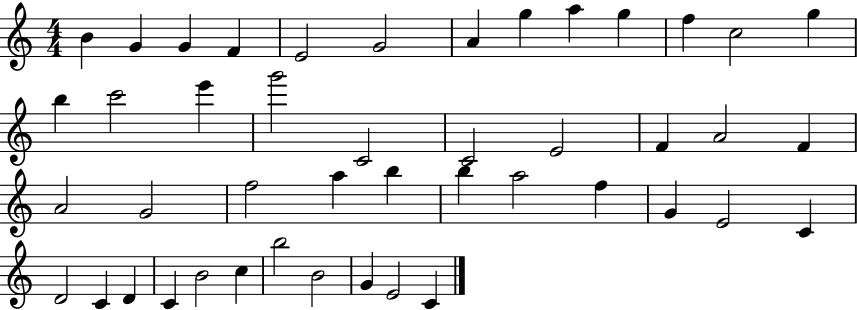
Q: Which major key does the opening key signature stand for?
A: C major